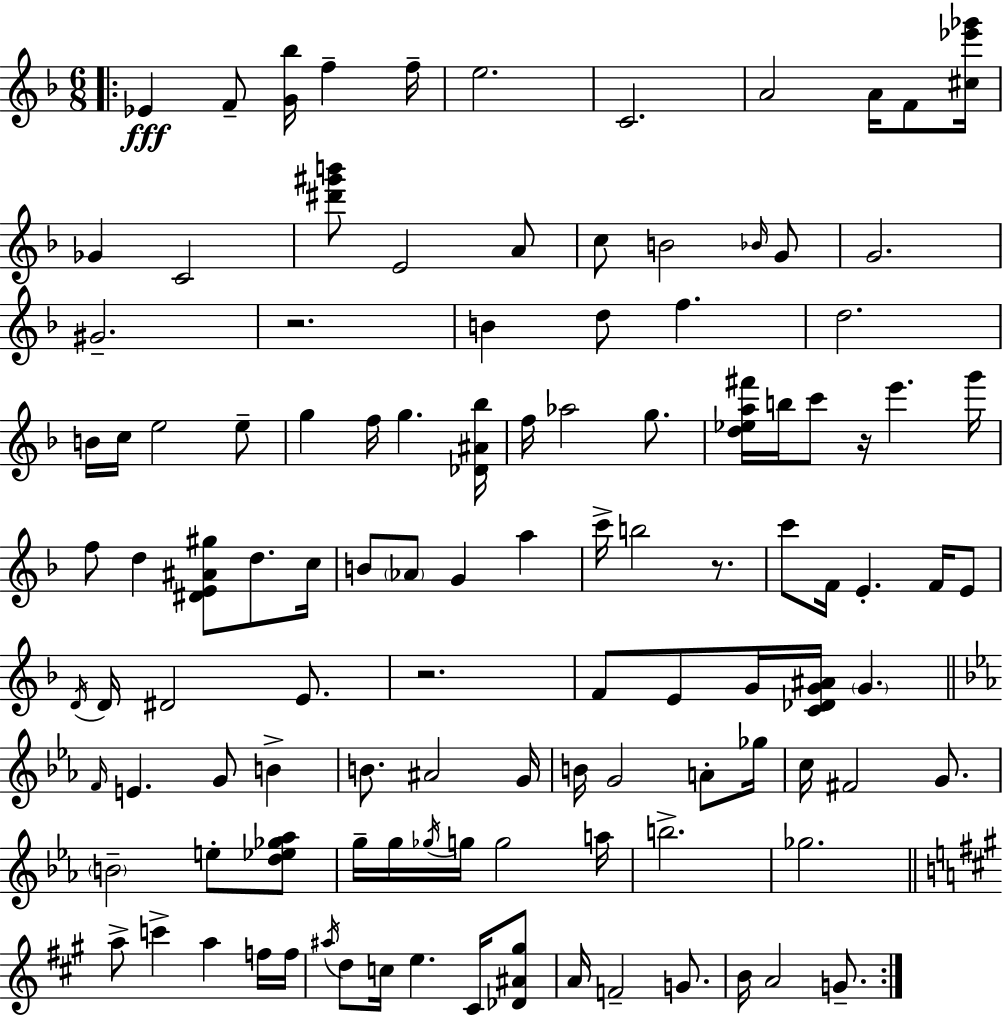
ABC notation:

X:1
T:
M:6/8
L:1/8
K:F
|: !fff!_E2 !tenuto!F [Gb]/2 !tenuto!f2 !tenuto!f/2 | e6 | C6 | A4 A/2 F [^c_e'_g']/2 |
_G2 C4 | [^d'^g'=b'] E4 A | c =B4 {_B/2} G | G6 |
!tenuto!^G6 | z6 | =B2 d f3 | d6 |
=B/2 c/2 e4 !tenuto!e | g2 f/2 g3 [_D^Ab]/2 | f/2 _a4 g3/2 | [d_ea^f']/2 =b/2 c' z/2 =e'3 g'/2 |
f d2 [^DE^A^g] =d3/2 c/2 | =B _A G2 =a2 | !accent!c'/2 =b4 z3/2 | c' F/2 .E3 F/2 E |
{/D/2} D/2 ^D4 E3/2 | z6 | F E G/2 [C_DG^A]/2 G3 ||
K:Cm
{F/2} =E3 G !accent!=B2 | =B3/2 ^A4 G/2 | =B/2 G4 .=A _g/2 | c/2 ^F4 G3/2 |
!tenuto!=B4 .=e [d_e_ga] | !tenuto!g/2 g/2 {/_g/2} =g/2 =g4 =a/2 | !accent!=b6 | _g6 ||
K:A
!accent!a !accent!=c'2 a2 =f/2 =f/2 | {/^a/2} d =c/2 e3 ^C/2 [_D^Ag] | A/2 !tenuto!=F4 =G3/2 | B/2 A4 !tenuto!=G3/2 :|